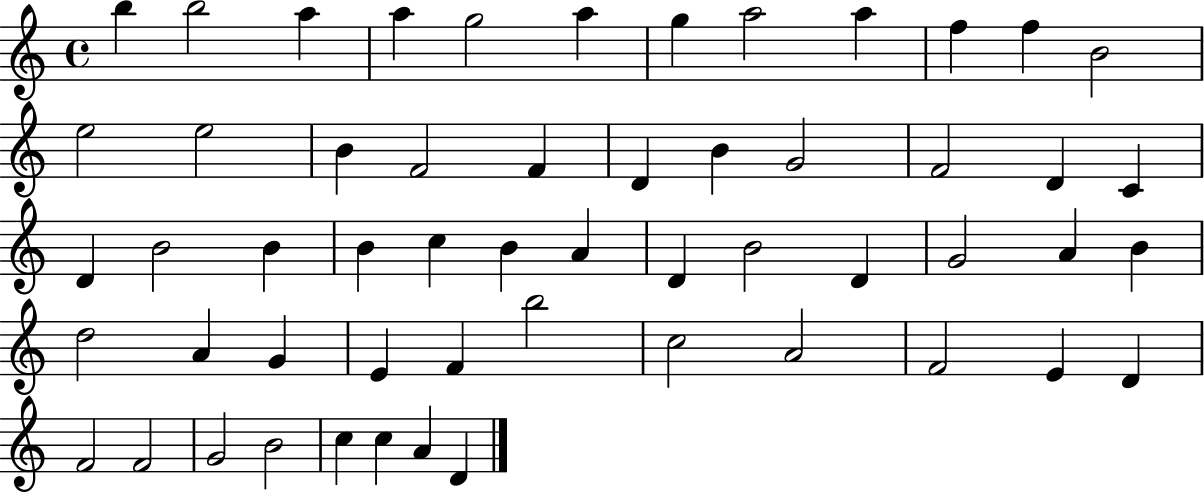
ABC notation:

X:1
T:
M:C
L:1/8
K:C
b2 b4 a2 | a2 g4 a2 | g2 a4 a2 | f2 f2 B4 |
e4 e4 | B2 F4 F2 | D2 B2 G4 | F4 D2 C2 |
D2 B4 B2 | B2 c2 B2 A2 | D2 B4 D2 | G4 A2 B2 |
d4 A2 G2 | E2 F2 b4 | c4 A4 | F4 E2 D2 |
F4 F4 | G4 B4 | c2 c2 A2 D2 |]